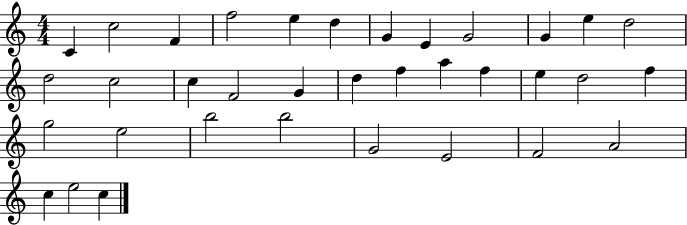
X:1
T:
M:4/4
L:1/8
K:C
C2 c4 F2 | f4 e2 d2 | G2 E2 G4 | G2 e2 d4 |
d4 c4 | c2 F4 G2 | d2 f2 a2 f2 | e2 d4 f2 |
g4 e4 | b4 b4 | G4 E4 | F4 A4 |
c2 e4 c2 |]